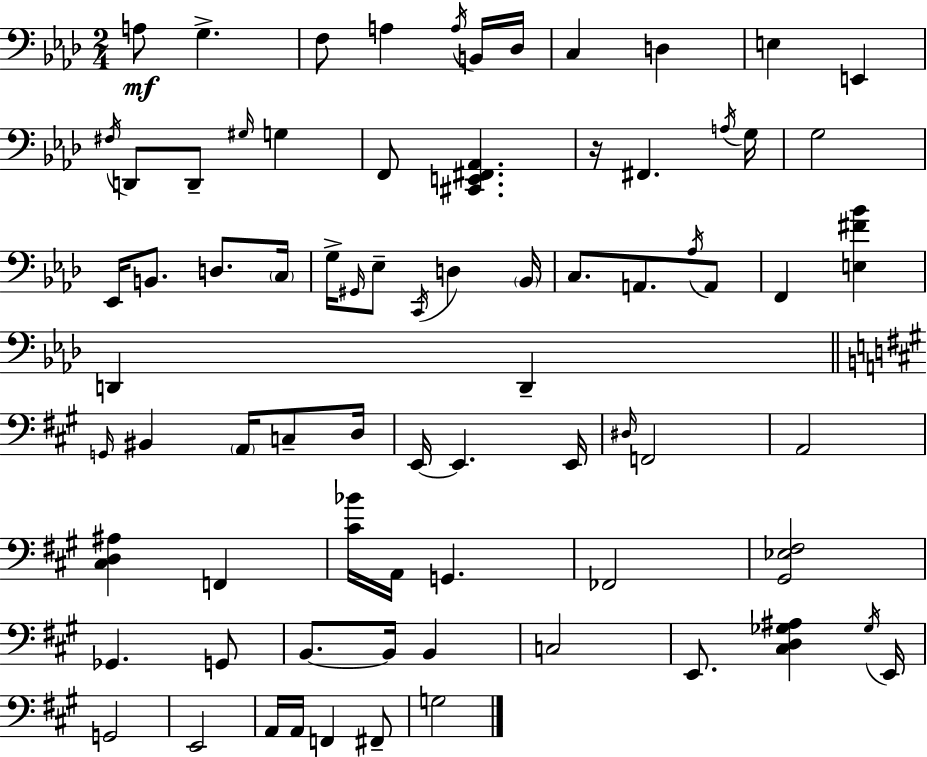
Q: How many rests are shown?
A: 1